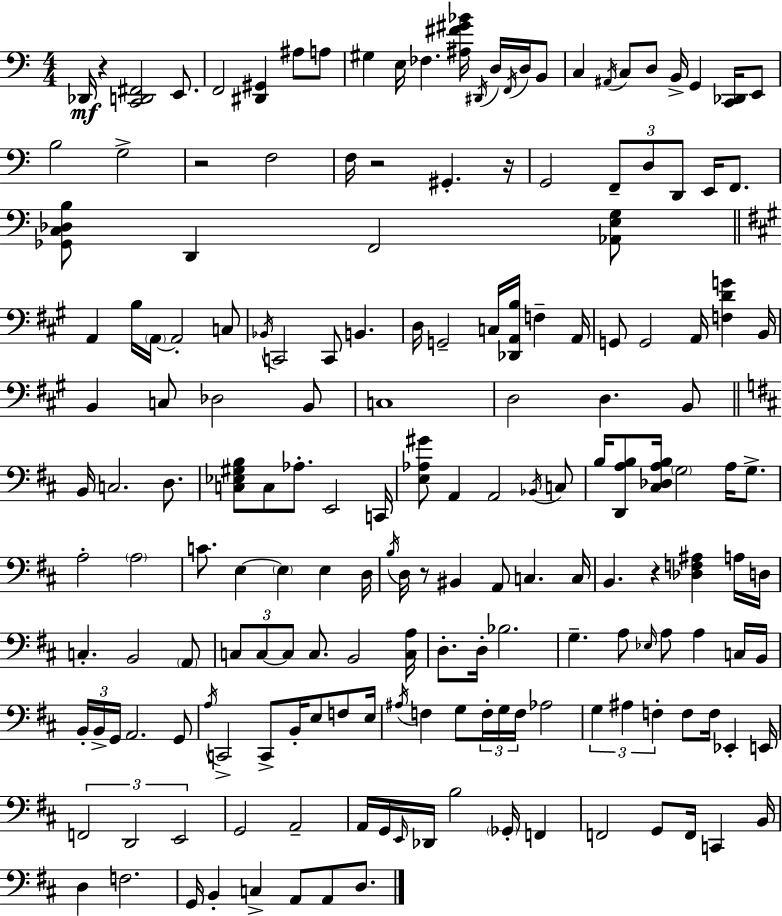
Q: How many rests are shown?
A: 6